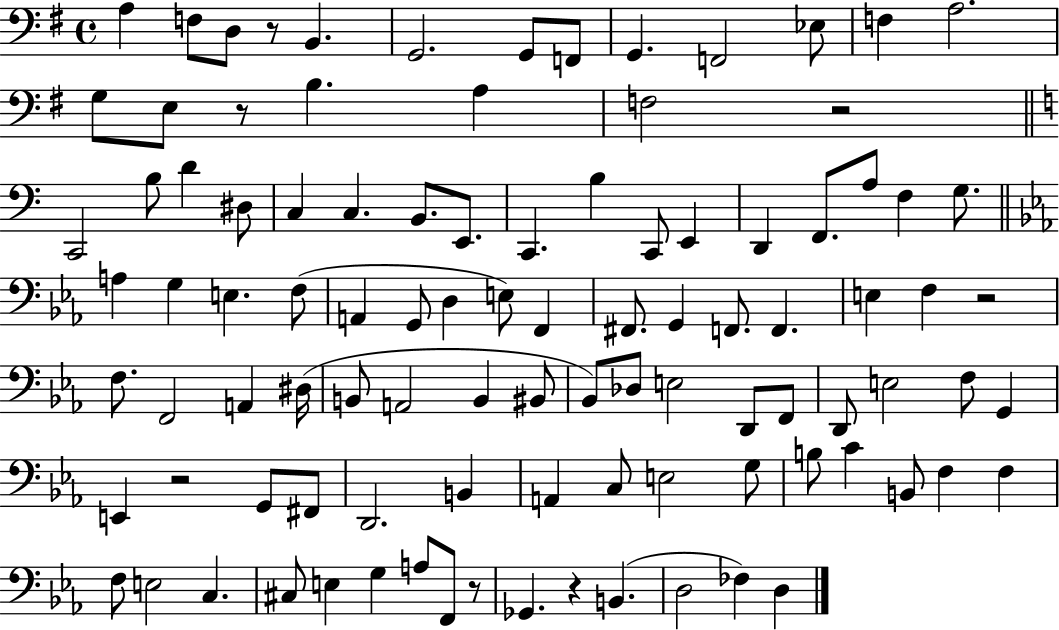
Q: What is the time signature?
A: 4/4